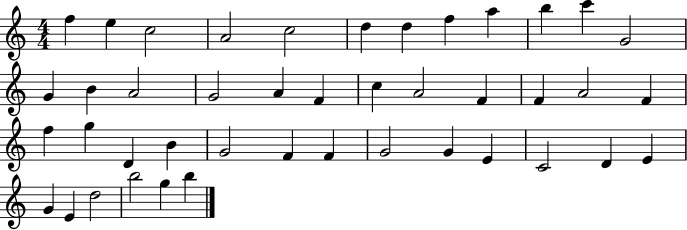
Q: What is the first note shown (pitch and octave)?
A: F5